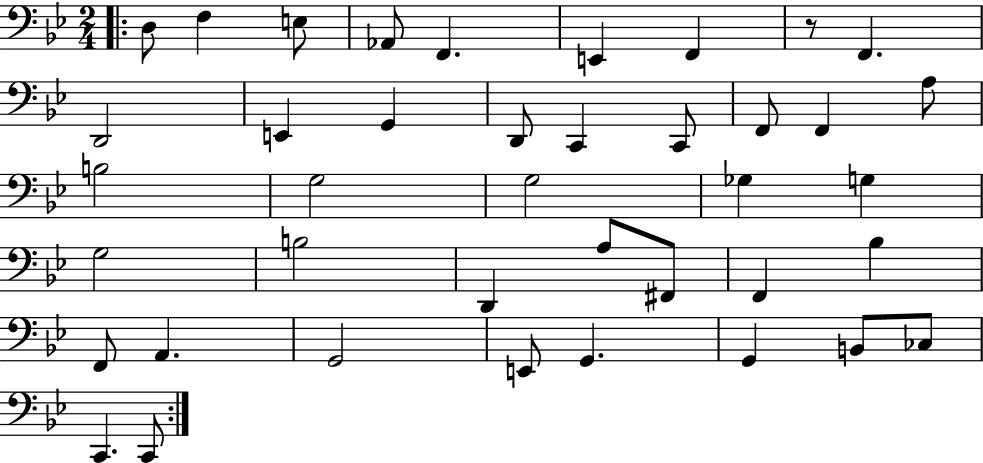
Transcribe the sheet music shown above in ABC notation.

X:1
T:
M:2/4
L:1/8
K:Bb clef=bass
|: D, F,2 =E, | _A,, F,,3 | =E,,2 F,,2 | z F,,3 |
D,,4 | =E,,2 G,,2 | D,, C,,2 C,, | F,, F,,2 A, |
=B,4 | G,4 | G,4 | _G,2 =G,2 |
G,4 | =B,4 | D,,2 A, ^F,, | F,,2 B,2 |
F,, A,,3 | G,,4 | =E,, G,,3 | G,,2 =B,, _C, |
C,,3 C,, :|